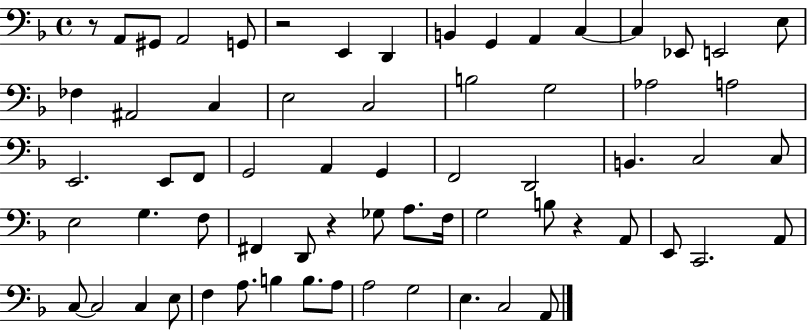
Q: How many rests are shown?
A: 4